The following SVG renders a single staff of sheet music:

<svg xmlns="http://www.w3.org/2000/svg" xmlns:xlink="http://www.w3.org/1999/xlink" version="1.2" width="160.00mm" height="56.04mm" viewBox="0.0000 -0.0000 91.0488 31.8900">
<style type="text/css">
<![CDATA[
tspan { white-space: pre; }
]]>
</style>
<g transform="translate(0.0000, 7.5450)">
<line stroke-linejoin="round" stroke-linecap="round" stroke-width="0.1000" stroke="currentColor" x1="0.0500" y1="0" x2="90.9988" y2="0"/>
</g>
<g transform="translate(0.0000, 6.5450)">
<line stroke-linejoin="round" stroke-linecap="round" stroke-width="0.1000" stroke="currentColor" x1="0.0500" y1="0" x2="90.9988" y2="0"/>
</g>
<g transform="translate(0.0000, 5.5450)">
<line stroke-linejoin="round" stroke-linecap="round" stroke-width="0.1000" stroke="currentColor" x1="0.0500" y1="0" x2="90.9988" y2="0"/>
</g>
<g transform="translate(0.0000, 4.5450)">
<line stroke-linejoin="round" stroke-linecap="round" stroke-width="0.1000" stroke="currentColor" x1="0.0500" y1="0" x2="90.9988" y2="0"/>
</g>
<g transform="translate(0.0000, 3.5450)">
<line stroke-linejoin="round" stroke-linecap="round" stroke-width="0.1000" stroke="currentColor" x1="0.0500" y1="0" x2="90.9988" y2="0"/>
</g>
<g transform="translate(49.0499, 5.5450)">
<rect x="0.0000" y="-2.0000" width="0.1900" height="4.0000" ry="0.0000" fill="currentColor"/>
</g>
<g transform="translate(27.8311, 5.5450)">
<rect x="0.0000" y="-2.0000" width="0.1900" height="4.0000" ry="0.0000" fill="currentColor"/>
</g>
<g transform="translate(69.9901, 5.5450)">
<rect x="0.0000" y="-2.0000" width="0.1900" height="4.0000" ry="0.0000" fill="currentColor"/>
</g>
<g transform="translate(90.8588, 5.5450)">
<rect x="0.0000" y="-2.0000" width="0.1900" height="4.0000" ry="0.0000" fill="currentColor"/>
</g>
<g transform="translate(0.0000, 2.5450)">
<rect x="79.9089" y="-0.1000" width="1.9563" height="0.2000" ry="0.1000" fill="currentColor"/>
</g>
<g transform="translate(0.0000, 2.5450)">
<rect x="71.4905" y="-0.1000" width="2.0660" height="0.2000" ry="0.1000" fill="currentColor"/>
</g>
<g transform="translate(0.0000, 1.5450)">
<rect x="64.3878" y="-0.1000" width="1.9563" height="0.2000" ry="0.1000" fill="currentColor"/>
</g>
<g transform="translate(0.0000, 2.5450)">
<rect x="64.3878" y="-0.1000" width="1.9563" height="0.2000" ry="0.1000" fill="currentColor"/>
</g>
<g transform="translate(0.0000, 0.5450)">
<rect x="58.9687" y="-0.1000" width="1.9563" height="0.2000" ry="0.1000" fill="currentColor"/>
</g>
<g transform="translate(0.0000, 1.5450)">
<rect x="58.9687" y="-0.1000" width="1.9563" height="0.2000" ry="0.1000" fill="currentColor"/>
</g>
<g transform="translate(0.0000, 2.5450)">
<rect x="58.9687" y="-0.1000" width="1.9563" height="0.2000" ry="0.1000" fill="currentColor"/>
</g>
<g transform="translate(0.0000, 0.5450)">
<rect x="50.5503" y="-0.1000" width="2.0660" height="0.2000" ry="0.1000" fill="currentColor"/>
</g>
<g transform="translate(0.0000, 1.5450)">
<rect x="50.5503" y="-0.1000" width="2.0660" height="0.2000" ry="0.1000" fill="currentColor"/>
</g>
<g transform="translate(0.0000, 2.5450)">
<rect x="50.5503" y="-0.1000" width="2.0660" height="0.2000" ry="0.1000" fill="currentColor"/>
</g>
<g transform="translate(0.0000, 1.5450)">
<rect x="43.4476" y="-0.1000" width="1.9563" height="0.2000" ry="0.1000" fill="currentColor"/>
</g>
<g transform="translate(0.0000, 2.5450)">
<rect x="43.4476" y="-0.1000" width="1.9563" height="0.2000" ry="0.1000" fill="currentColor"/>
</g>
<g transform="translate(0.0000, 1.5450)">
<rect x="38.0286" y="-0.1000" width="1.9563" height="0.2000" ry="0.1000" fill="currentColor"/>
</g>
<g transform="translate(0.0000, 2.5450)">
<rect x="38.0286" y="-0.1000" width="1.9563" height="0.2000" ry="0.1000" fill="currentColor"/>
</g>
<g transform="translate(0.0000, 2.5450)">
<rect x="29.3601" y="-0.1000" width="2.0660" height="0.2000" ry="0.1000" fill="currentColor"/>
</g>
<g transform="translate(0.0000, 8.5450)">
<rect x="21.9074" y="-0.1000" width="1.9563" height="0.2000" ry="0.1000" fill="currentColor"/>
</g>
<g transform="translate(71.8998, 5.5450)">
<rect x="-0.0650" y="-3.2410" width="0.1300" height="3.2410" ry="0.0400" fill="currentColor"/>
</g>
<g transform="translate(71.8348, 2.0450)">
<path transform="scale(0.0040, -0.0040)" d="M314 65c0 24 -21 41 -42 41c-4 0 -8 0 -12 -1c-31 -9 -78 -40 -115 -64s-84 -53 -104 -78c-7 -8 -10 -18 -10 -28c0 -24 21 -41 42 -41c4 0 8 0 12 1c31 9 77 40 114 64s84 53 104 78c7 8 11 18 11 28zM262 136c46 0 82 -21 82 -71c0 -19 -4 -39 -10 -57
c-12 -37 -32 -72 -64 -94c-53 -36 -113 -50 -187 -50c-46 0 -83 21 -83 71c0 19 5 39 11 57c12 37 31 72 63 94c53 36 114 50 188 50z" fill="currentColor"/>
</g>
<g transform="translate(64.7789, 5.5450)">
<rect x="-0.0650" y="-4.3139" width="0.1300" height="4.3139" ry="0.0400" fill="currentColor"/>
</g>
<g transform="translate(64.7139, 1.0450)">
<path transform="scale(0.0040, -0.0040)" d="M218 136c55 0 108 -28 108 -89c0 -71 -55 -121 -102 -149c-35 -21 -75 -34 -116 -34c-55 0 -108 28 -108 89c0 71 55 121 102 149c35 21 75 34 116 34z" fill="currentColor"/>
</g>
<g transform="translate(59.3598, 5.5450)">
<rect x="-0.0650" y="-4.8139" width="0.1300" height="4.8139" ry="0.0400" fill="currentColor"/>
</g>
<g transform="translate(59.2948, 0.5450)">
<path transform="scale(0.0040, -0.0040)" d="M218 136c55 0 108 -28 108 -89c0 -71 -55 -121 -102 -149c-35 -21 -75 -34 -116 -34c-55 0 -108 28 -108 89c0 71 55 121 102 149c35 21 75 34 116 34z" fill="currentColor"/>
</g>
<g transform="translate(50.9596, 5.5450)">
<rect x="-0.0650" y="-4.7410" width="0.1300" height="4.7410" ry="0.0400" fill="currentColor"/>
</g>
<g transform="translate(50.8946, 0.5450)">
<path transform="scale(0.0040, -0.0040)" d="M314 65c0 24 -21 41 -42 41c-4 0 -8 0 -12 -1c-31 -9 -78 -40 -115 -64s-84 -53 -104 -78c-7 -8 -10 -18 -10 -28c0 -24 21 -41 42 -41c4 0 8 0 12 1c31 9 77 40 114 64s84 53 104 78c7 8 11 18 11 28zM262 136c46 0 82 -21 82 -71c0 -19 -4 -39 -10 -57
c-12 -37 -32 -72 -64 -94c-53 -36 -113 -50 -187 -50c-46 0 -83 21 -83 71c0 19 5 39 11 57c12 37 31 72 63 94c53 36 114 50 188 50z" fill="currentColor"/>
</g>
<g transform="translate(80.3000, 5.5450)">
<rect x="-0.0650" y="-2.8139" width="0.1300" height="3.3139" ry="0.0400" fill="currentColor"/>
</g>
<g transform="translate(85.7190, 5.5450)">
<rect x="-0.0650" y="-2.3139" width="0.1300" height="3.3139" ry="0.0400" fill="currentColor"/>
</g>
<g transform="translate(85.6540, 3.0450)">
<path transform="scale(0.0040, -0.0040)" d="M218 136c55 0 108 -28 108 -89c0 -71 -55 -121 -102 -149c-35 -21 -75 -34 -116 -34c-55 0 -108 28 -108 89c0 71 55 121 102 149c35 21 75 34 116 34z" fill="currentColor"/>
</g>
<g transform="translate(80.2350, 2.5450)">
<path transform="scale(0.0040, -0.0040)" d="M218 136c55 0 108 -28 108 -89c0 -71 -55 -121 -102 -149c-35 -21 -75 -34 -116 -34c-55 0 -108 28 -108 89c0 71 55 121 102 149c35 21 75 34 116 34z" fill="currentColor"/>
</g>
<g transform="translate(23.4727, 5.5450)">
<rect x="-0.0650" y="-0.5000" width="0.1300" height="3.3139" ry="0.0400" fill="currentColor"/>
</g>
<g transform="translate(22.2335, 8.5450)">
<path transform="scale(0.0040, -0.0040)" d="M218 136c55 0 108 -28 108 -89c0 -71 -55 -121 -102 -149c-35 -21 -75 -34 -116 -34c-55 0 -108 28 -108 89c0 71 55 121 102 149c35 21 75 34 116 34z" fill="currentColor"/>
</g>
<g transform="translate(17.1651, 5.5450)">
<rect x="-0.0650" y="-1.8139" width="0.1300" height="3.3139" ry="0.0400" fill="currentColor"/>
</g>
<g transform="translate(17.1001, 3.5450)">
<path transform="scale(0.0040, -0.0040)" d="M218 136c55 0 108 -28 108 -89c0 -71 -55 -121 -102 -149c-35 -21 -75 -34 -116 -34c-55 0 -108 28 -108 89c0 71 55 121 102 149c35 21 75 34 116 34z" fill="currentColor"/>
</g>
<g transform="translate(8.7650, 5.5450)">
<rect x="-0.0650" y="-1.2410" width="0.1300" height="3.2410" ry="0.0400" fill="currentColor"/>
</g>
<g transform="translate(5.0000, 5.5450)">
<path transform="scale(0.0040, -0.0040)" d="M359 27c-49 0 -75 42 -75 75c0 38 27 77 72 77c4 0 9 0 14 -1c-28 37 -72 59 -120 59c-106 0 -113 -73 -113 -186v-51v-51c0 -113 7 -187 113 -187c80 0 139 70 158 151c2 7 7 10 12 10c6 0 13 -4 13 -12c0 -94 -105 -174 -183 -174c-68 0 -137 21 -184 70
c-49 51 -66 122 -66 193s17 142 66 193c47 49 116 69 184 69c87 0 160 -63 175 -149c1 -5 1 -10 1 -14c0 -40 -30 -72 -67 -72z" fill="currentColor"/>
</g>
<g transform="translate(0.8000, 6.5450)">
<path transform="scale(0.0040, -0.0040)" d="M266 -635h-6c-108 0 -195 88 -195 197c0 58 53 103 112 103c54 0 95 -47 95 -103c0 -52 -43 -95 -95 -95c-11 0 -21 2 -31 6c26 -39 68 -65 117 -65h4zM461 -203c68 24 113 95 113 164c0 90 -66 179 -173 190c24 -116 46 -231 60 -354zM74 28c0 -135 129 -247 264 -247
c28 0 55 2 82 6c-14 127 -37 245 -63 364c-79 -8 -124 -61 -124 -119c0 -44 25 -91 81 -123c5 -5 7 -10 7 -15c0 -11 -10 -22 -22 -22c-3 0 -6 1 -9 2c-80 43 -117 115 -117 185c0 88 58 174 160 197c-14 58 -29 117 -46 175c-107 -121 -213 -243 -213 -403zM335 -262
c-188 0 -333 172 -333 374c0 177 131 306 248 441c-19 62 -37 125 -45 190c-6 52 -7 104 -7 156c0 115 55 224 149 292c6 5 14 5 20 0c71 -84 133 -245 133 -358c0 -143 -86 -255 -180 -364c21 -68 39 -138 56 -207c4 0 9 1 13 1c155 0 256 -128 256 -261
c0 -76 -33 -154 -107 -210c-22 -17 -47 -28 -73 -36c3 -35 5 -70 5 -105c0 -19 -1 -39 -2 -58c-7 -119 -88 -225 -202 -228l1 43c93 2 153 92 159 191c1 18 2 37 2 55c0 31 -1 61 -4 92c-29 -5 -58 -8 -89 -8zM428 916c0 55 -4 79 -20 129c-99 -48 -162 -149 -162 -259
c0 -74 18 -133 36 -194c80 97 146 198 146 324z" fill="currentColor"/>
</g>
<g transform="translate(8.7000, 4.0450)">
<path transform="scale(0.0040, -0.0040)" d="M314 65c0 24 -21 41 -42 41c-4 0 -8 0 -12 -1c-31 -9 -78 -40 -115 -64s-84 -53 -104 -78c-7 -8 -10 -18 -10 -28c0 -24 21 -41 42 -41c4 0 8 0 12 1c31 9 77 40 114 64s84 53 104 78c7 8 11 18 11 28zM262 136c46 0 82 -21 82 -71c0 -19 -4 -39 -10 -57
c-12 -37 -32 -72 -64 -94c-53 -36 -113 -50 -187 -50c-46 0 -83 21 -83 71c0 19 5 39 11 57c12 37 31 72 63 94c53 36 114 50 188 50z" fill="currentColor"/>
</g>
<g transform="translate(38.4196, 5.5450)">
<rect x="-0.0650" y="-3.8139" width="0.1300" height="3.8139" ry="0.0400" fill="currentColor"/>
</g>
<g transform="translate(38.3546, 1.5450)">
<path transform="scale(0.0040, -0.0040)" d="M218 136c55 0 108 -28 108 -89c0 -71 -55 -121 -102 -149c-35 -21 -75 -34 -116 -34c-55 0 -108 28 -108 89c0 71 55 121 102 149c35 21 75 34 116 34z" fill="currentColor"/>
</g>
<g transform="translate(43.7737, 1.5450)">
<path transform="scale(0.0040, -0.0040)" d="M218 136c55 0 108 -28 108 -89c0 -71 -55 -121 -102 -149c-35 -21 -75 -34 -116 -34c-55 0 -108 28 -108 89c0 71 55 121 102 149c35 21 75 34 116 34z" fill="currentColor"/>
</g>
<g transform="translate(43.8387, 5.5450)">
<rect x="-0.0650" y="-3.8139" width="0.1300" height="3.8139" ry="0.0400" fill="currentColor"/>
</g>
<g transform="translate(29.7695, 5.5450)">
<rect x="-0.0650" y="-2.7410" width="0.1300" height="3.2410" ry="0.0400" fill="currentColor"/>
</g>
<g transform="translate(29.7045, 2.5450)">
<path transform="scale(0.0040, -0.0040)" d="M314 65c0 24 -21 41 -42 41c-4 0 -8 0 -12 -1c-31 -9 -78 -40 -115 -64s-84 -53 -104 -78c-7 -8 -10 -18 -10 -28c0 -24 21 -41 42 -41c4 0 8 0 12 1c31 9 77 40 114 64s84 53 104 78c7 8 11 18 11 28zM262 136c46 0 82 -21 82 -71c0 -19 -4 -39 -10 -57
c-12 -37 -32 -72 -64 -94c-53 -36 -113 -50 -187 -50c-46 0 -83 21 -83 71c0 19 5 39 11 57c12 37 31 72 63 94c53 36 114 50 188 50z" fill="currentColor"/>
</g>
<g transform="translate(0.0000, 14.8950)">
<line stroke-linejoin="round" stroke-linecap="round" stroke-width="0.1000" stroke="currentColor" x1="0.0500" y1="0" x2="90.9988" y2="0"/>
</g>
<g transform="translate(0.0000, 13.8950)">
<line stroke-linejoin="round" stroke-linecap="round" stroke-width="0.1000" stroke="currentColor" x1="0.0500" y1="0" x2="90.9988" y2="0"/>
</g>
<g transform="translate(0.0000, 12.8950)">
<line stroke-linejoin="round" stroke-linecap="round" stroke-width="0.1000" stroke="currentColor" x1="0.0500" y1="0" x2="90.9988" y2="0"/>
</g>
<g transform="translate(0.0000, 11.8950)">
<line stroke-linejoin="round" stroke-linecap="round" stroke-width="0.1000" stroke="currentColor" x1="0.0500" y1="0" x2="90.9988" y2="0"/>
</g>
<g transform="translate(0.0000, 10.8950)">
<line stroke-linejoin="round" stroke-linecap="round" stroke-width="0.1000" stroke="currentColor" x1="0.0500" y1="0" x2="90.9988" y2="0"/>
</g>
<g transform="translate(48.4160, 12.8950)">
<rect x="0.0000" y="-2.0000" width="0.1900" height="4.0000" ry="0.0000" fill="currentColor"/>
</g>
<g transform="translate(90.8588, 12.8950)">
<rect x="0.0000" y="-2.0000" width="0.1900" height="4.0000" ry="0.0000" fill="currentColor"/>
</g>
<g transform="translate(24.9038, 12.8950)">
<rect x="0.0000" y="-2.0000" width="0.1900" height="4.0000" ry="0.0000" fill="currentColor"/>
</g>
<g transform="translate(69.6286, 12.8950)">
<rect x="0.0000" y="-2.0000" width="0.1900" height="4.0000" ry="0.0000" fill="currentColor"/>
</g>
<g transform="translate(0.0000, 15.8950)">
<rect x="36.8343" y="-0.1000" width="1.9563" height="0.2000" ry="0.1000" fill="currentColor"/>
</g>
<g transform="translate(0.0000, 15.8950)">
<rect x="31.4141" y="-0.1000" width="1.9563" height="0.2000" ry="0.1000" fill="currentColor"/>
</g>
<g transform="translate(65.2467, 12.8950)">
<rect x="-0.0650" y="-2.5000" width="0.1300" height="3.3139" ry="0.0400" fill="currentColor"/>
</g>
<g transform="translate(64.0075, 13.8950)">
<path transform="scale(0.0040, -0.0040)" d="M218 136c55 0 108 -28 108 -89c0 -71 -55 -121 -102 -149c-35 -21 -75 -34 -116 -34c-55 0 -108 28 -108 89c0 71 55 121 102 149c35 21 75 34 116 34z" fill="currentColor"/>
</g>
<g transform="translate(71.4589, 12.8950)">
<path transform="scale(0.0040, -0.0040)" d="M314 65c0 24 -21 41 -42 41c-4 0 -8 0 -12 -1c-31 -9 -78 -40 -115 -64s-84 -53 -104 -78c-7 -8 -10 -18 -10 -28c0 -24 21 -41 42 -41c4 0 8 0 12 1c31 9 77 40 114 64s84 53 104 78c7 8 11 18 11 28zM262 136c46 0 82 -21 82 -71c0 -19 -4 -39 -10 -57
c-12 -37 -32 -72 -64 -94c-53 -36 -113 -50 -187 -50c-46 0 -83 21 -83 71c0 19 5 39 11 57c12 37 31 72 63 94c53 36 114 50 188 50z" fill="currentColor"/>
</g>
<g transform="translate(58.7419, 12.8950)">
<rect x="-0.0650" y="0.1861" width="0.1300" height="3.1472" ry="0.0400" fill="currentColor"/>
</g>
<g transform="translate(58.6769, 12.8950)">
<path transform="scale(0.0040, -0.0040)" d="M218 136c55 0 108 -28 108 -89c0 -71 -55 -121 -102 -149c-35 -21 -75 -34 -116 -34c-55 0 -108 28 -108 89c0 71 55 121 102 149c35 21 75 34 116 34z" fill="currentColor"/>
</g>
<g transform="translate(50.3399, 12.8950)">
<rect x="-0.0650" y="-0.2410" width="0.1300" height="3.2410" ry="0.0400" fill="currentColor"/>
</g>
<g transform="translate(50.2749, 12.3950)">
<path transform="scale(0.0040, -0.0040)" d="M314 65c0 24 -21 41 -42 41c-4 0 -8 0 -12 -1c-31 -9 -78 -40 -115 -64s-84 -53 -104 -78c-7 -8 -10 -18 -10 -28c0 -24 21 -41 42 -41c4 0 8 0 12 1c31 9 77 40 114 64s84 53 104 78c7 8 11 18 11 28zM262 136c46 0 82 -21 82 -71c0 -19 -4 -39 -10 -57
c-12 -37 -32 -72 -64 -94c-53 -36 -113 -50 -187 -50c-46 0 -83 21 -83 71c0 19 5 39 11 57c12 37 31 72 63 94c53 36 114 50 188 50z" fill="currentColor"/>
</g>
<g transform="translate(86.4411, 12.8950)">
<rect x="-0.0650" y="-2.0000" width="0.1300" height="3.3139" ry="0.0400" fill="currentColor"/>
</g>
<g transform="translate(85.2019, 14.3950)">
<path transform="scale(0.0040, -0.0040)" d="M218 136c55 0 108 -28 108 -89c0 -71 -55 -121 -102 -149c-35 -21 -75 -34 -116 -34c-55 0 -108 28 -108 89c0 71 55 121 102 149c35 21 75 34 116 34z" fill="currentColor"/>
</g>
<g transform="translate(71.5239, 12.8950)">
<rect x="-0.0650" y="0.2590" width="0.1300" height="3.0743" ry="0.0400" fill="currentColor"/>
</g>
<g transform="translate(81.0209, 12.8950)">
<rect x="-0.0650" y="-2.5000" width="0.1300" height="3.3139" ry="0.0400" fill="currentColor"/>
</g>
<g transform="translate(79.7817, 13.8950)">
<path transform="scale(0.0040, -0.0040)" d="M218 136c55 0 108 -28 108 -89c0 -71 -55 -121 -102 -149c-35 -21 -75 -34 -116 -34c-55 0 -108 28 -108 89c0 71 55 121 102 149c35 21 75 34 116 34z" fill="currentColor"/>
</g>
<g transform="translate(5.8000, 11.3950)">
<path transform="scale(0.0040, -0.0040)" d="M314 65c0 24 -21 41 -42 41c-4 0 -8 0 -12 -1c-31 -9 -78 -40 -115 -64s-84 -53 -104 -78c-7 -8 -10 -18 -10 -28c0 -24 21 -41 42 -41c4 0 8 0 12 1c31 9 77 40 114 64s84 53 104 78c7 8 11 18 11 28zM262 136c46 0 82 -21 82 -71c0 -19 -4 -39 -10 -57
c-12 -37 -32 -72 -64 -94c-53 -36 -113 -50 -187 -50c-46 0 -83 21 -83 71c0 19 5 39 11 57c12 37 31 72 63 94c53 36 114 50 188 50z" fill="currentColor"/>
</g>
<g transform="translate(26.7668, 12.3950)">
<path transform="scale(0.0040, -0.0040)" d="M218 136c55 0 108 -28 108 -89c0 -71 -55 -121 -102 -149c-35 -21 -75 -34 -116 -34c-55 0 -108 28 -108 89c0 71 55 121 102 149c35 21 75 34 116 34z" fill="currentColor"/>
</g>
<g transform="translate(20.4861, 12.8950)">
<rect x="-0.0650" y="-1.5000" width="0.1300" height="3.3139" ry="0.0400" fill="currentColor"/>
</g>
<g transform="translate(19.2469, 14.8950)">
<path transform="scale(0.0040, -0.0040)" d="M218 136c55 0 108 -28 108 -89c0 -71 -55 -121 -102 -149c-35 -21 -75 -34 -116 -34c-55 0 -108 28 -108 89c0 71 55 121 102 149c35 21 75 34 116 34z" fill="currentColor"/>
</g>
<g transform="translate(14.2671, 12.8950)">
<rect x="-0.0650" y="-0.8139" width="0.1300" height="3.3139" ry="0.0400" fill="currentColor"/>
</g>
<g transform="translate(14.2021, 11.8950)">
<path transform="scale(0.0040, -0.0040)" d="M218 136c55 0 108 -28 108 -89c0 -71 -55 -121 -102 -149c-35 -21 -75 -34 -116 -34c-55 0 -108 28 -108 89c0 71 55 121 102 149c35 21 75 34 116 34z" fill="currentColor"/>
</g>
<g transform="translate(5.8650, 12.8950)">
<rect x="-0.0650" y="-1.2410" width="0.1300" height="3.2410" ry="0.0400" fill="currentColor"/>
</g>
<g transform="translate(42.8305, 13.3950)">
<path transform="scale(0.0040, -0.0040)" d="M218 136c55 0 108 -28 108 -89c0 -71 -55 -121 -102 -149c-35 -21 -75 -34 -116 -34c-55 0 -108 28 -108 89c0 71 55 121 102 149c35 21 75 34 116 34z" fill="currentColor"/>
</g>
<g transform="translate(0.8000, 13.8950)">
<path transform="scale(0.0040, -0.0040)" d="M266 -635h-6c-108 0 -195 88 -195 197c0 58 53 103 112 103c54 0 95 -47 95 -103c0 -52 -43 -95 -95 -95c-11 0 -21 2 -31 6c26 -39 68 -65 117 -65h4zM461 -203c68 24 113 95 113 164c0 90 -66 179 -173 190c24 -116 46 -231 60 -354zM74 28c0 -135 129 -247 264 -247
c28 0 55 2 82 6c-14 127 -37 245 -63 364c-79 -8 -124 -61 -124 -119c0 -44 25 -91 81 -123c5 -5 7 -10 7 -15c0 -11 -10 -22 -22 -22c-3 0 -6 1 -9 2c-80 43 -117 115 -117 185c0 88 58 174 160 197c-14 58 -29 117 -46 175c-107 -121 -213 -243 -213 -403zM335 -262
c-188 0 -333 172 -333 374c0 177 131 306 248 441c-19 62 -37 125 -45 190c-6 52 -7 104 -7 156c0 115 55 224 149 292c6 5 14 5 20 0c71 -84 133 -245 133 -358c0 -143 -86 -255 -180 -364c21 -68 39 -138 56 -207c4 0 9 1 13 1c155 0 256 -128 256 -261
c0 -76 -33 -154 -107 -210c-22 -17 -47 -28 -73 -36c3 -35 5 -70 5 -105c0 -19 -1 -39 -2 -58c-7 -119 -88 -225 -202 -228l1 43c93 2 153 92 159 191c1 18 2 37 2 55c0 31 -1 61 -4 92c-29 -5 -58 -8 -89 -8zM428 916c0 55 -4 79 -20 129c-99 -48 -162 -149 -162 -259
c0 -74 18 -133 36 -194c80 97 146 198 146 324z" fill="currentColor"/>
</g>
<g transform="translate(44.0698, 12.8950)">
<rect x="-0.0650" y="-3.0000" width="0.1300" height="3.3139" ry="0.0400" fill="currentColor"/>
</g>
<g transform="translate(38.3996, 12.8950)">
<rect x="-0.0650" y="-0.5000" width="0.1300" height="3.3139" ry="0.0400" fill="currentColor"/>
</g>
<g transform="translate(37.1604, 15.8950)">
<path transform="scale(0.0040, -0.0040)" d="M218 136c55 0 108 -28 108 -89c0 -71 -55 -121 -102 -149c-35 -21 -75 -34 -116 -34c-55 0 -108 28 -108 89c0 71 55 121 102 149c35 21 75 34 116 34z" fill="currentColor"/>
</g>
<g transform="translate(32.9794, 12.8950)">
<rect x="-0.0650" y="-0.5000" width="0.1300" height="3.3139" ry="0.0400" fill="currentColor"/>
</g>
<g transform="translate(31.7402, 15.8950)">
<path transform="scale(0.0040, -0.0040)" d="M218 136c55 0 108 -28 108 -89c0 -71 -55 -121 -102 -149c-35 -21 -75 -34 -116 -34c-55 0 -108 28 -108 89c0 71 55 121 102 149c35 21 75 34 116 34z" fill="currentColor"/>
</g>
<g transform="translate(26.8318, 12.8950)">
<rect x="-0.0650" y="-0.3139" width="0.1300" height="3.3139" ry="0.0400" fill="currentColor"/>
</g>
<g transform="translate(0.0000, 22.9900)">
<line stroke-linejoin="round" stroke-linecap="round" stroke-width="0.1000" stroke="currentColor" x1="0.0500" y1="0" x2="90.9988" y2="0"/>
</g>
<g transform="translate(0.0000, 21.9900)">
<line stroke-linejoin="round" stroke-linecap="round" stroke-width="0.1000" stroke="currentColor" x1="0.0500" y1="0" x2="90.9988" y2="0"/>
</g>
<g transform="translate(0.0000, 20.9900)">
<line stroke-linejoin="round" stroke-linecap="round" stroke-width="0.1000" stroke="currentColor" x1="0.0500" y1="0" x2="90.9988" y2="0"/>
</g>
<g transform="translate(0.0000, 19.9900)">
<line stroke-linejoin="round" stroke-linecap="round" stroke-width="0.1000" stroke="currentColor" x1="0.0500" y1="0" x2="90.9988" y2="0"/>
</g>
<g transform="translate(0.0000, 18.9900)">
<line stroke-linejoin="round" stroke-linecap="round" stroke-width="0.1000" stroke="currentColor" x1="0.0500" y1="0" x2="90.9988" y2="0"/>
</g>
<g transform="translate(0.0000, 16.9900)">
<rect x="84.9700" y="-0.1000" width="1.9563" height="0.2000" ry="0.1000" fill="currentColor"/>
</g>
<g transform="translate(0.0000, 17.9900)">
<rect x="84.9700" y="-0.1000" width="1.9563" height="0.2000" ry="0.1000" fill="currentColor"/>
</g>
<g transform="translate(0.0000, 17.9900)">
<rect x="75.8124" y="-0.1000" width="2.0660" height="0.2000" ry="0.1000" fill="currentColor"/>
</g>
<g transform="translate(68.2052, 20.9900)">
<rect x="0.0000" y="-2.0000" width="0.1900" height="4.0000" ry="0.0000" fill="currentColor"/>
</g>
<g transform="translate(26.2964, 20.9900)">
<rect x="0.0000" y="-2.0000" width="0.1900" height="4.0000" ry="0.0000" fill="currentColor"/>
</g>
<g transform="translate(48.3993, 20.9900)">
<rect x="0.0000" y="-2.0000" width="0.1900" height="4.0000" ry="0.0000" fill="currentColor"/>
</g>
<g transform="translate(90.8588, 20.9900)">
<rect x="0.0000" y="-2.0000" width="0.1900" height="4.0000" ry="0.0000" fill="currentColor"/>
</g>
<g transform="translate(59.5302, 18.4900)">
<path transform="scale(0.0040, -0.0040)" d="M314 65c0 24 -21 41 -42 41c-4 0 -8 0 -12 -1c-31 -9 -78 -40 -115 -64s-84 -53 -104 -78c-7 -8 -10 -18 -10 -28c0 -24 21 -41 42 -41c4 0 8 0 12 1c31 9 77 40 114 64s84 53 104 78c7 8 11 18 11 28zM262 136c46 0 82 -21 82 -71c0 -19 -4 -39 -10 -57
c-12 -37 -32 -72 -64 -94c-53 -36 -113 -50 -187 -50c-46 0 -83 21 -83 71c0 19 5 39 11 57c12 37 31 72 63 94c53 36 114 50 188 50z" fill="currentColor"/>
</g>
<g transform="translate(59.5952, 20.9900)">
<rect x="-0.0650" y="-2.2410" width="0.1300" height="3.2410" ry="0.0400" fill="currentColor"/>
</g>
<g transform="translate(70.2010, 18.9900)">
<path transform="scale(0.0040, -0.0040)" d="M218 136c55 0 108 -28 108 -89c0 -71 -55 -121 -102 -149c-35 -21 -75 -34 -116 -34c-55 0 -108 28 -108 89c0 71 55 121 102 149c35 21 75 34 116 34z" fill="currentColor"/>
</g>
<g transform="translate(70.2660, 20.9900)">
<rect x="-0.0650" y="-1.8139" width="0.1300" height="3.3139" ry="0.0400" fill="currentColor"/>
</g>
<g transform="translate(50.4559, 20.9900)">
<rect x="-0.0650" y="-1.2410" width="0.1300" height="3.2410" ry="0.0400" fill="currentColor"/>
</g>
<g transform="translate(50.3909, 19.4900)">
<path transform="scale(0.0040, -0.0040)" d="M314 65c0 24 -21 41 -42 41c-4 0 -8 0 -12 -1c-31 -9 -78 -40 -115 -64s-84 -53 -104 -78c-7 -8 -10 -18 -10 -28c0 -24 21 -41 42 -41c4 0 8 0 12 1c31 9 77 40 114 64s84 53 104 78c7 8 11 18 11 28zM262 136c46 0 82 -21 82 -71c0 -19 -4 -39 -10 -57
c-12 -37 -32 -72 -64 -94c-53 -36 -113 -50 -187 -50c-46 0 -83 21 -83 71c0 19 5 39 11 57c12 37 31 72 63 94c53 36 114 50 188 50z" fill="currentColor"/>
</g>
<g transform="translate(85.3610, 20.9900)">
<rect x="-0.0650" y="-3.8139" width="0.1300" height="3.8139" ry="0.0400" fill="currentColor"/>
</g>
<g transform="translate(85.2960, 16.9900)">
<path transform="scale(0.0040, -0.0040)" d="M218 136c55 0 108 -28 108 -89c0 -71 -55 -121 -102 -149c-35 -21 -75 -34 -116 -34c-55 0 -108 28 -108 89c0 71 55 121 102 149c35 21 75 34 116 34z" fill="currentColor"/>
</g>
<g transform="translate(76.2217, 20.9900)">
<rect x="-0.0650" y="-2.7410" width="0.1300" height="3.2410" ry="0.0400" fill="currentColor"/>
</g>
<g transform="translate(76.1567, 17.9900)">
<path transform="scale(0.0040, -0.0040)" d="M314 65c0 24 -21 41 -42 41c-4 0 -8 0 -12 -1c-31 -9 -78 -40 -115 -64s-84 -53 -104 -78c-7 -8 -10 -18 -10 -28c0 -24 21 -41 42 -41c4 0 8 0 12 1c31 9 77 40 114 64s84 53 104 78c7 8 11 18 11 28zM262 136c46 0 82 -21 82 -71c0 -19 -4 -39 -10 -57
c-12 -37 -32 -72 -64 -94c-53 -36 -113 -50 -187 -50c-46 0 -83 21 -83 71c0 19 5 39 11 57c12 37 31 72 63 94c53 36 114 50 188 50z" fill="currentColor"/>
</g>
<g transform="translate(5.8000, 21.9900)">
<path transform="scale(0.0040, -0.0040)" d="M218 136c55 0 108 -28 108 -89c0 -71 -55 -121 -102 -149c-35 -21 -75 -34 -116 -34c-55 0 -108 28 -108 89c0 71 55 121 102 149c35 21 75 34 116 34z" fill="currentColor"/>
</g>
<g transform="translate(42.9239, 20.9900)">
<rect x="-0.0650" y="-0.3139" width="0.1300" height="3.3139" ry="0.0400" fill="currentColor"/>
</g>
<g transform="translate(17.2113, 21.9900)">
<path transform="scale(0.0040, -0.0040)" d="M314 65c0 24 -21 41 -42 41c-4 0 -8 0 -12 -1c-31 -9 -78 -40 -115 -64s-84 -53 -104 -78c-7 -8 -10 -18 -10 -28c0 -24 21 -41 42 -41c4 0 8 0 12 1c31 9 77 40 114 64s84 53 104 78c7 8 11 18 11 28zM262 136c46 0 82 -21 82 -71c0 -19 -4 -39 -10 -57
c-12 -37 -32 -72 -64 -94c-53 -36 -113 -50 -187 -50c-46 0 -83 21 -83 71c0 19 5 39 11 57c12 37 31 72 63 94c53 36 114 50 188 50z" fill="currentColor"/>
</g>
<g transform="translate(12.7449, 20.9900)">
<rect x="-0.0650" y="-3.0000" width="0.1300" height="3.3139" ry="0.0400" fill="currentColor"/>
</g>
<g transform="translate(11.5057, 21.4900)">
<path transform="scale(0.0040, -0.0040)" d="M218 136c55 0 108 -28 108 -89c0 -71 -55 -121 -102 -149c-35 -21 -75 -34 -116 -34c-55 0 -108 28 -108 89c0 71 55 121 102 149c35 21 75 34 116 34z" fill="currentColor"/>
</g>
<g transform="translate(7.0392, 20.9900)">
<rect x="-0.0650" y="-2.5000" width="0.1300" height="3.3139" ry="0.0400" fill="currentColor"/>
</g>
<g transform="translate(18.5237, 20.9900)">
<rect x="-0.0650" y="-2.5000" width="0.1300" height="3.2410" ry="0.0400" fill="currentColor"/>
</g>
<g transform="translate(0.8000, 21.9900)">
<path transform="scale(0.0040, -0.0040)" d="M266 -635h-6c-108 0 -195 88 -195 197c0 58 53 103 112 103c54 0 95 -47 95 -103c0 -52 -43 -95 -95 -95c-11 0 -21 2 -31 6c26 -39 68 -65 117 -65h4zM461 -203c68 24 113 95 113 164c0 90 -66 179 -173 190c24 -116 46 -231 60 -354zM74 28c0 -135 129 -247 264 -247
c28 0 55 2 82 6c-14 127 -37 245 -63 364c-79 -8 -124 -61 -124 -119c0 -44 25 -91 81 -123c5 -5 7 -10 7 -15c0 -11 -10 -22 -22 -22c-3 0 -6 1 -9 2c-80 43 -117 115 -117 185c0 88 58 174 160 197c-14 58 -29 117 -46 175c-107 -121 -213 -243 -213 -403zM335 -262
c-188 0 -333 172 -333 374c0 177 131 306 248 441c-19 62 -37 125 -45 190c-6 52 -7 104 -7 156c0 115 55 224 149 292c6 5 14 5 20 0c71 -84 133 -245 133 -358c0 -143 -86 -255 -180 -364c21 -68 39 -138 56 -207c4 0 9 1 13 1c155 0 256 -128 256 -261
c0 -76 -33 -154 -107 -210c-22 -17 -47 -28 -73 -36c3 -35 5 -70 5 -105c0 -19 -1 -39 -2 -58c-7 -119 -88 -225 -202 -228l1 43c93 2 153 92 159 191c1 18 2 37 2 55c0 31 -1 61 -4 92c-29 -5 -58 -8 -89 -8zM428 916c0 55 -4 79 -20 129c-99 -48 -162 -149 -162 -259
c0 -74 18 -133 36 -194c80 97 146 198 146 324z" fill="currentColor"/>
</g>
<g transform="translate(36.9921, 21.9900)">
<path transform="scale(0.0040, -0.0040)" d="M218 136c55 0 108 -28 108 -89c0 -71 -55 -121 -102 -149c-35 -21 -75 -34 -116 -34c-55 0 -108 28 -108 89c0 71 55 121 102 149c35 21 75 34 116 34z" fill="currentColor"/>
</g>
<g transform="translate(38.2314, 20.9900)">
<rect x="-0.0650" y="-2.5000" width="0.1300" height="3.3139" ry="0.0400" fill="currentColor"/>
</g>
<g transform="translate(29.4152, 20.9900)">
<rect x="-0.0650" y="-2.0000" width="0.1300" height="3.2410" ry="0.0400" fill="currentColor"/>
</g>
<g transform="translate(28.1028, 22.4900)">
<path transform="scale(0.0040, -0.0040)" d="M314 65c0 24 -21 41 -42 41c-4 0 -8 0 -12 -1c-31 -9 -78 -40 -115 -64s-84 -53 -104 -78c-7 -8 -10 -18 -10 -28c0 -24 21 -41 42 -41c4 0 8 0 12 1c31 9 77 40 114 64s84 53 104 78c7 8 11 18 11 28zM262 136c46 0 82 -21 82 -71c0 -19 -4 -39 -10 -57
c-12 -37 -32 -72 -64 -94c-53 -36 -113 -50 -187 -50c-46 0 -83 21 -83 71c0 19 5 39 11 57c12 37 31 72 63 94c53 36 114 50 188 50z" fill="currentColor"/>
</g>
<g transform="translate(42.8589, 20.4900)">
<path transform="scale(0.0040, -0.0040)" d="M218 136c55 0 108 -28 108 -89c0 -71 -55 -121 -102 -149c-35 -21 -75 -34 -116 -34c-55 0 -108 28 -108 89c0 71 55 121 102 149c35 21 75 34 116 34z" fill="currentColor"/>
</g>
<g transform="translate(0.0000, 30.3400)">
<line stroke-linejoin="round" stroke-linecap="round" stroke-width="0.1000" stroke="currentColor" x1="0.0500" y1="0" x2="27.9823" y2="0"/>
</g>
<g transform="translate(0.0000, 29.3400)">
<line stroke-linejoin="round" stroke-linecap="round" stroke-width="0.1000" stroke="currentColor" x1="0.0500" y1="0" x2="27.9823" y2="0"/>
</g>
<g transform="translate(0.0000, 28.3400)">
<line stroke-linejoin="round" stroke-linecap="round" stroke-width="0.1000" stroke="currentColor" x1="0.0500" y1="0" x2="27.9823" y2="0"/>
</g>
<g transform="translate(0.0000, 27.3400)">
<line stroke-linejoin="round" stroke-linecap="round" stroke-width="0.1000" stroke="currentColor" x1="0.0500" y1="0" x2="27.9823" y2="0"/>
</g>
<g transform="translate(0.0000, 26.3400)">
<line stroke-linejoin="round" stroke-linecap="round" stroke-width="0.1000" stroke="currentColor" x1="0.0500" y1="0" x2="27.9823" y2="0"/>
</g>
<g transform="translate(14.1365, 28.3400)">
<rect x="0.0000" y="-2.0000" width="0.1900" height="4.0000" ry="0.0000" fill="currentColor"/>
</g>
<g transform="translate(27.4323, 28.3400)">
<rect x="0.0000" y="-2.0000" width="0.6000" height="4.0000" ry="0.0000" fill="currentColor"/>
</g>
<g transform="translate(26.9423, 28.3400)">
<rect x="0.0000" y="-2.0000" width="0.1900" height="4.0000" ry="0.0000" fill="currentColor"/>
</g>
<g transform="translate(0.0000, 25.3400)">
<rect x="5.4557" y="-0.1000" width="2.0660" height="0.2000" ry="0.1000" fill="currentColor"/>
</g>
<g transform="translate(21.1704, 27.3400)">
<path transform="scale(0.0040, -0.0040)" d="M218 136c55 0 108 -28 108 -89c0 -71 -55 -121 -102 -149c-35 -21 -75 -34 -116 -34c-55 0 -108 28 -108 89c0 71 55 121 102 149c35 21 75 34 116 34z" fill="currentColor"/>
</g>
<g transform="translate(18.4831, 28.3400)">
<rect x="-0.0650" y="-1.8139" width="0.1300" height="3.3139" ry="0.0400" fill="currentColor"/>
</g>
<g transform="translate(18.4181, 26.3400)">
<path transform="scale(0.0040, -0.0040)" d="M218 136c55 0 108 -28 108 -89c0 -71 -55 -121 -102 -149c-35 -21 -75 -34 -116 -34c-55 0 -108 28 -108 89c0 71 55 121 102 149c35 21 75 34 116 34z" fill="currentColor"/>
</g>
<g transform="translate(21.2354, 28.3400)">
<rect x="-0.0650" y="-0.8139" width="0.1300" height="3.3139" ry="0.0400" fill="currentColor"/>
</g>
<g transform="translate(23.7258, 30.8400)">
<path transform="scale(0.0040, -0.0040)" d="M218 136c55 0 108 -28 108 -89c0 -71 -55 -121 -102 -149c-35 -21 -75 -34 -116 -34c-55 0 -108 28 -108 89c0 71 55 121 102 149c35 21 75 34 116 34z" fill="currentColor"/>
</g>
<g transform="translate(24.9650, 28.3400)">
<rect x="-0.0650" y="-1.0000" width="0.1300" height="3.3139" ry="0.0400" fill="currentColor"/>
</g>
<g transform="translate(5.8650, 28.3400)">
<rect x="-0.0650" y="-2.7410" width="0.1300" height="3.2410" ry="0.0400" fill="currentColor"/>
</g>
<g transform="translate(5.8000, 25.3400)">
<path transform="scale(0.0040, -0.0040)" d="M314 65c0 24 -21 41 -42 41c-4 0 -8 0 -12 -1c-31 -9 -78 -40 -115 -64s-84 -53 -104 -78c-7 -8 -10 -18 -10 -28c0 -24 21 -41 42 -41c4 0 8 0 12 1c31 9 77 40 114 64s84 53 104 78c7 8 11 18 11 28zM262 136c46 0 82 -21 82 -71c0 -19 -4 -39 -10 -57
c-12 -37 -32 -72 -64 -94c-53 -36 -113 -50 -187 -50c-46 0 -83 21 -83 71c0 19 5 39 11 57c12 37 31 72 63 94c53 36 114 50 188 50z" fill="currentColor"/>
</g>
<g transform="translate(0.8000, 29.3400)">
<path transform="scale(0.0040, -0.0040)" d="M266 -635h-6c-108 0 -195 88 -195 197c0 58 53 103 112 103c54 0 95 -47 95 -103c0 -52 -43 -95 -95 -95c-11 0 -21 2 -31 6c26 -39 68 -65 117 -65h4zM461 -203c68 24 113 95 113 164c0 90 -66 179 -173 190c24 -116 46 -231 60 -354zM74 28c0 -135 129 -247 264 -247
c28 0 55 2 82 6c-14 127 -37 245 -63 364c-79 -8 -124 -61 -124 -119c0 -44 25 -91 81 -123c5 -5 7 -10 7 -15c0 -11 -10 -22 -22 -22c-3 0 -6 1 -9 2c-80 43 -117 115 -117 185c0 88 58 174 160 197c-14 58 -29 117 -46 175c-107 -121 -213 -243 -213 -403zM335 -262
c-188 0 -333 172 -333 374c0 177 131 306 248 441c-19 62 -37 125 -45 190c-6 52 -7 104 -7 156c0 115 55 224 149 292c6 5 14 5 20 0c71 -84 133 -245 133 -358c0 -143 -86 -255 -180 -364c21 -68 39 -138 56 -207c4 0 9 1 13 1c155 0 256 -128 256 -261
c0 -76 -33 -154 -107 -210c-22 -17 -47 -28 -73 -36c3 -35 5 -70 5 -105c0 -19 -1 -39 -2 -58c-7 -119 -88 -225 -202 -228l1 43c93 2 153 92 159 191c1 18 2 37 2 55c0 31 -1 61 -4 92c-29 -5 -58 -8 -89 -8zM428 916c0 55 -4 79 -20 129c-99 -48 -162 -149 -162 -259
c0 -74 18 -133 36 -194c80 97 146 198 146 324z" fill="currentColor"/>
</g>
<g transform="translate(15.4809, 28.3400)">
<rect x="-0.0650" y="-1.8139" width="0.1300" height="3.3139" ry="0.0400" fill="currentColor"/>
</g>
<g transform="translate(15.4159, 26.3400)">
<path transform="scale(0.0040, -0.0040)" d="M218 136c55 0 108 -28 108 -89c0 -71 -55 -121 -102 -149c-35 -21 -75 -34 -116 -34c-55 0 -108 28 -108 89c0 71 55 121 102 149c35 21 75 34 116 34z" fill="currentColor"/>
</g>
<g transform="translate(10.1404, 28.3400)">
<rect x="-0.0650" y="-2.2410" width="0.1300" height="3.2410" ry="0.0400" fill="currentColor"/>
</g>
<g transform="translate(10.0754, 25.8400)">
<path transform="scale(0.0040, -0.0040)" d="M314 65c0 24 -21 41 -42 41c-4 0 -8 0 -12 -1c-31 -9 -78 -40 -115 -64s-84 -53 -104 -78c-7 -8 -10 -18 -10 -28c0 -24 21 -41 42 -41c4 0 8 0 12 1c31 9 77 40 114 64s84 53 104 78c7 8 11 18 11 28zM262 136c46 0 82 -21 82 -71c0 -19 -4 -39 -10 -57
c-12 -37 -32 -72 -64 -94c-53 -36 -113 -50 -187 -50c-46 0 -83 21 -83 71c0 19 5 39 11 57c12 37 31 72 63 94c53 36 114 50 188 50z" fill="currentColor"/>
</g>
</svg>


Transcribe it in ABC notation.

X:1
T:
M:C
L:1/8
K:C
e4 f2 C2 | a4 c'2 c'2 | e'4 e'2 d'2 | b4 a2 g2 |
e4 d2 E2 | c2 C2 C2 A2 | c4 B2 G2 | B4 G2 F2 |
G2 A2 G4 | F4 G2 c2 | e4 g4 | f2 a4 c'2 |
a4 g4 | f2 f2 d2 D2 |]